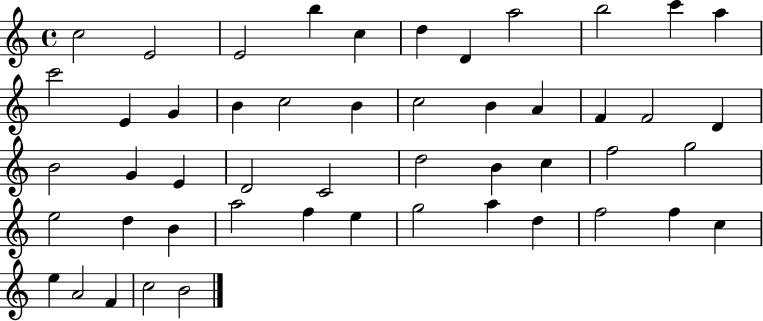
{
  \clef treble
  \time 4/4
  \defaultTimeSignature
  \key c \major
  c''2 e'2 | e'2 b''4 c''4 | d''4 d'4 a''2 | b''2 c'''4 a''4 | \break c'''2 e'4 g'4 | b'4 c''2 b'4 | c''2 b'4 a'4 | f'4 f'2 d'4 | \break b'2 g'4 e'4 | d'2 c'2 | d''2 b'4 c''4 | f''2 g''2 | \break e''2 d''4 b'4 | a''2 f''4 e''4 | g''2 a''4 d''4 | f''2 f''4 c''4 | \break e''4 a'2 f'4 | c''2 b'2 | \bar "|."
}